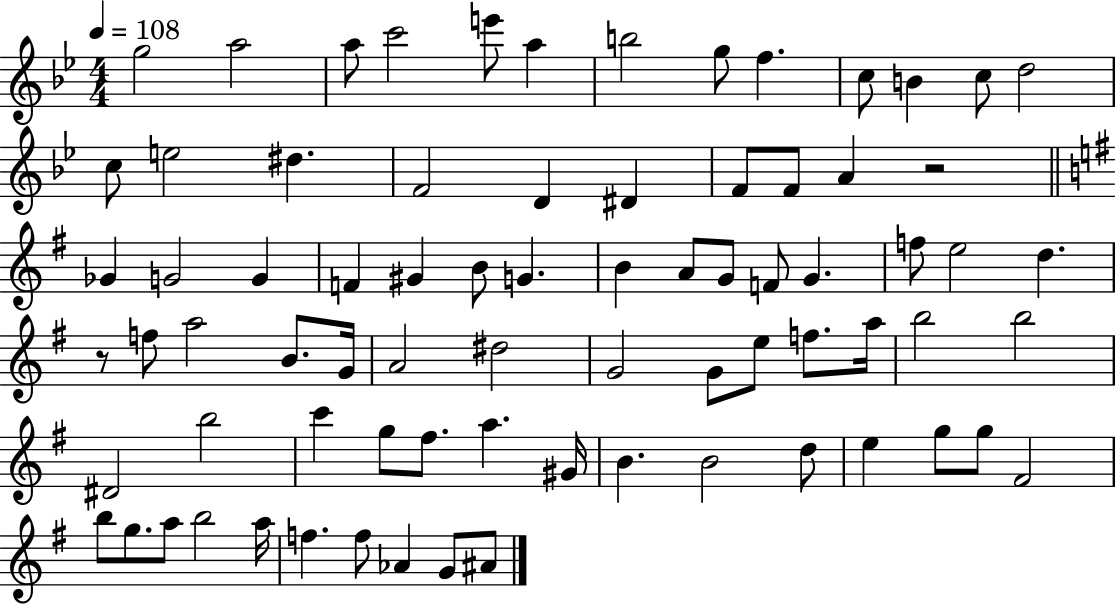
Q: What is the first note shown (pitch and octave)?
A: G5